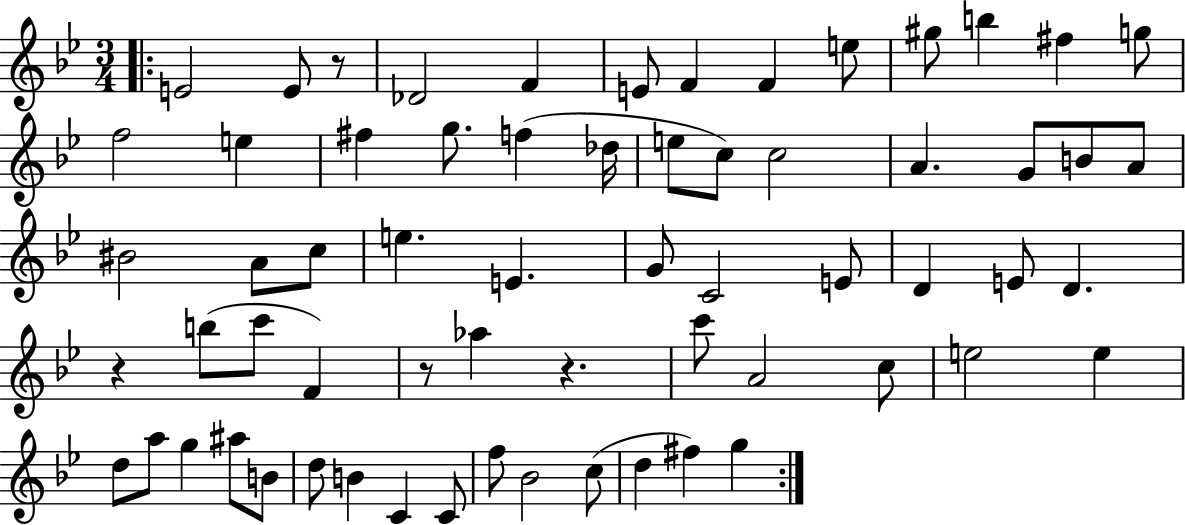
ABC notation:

X:1
T:
M:3/4
L:1/8
K:Bb
|: =E4 =E z | _D4 F2 | =E F2 F2 =e | ^g =b2 ^f2 =g |
f4 =e2 | ^f2 g3/2 (=f2 _d/2 | =e c) c4 | A3 G =B A |
^B4 A c | =e3 =E3 | G C4 =E | D2 =E D3 |
z2 (=b c' F2) | z _a2 z3 | c' A4 c | =e4 =e2 |
d a g2 ^a =B | d =B2 C2 C | f B4 (c | d2 ^f2) g2 :|